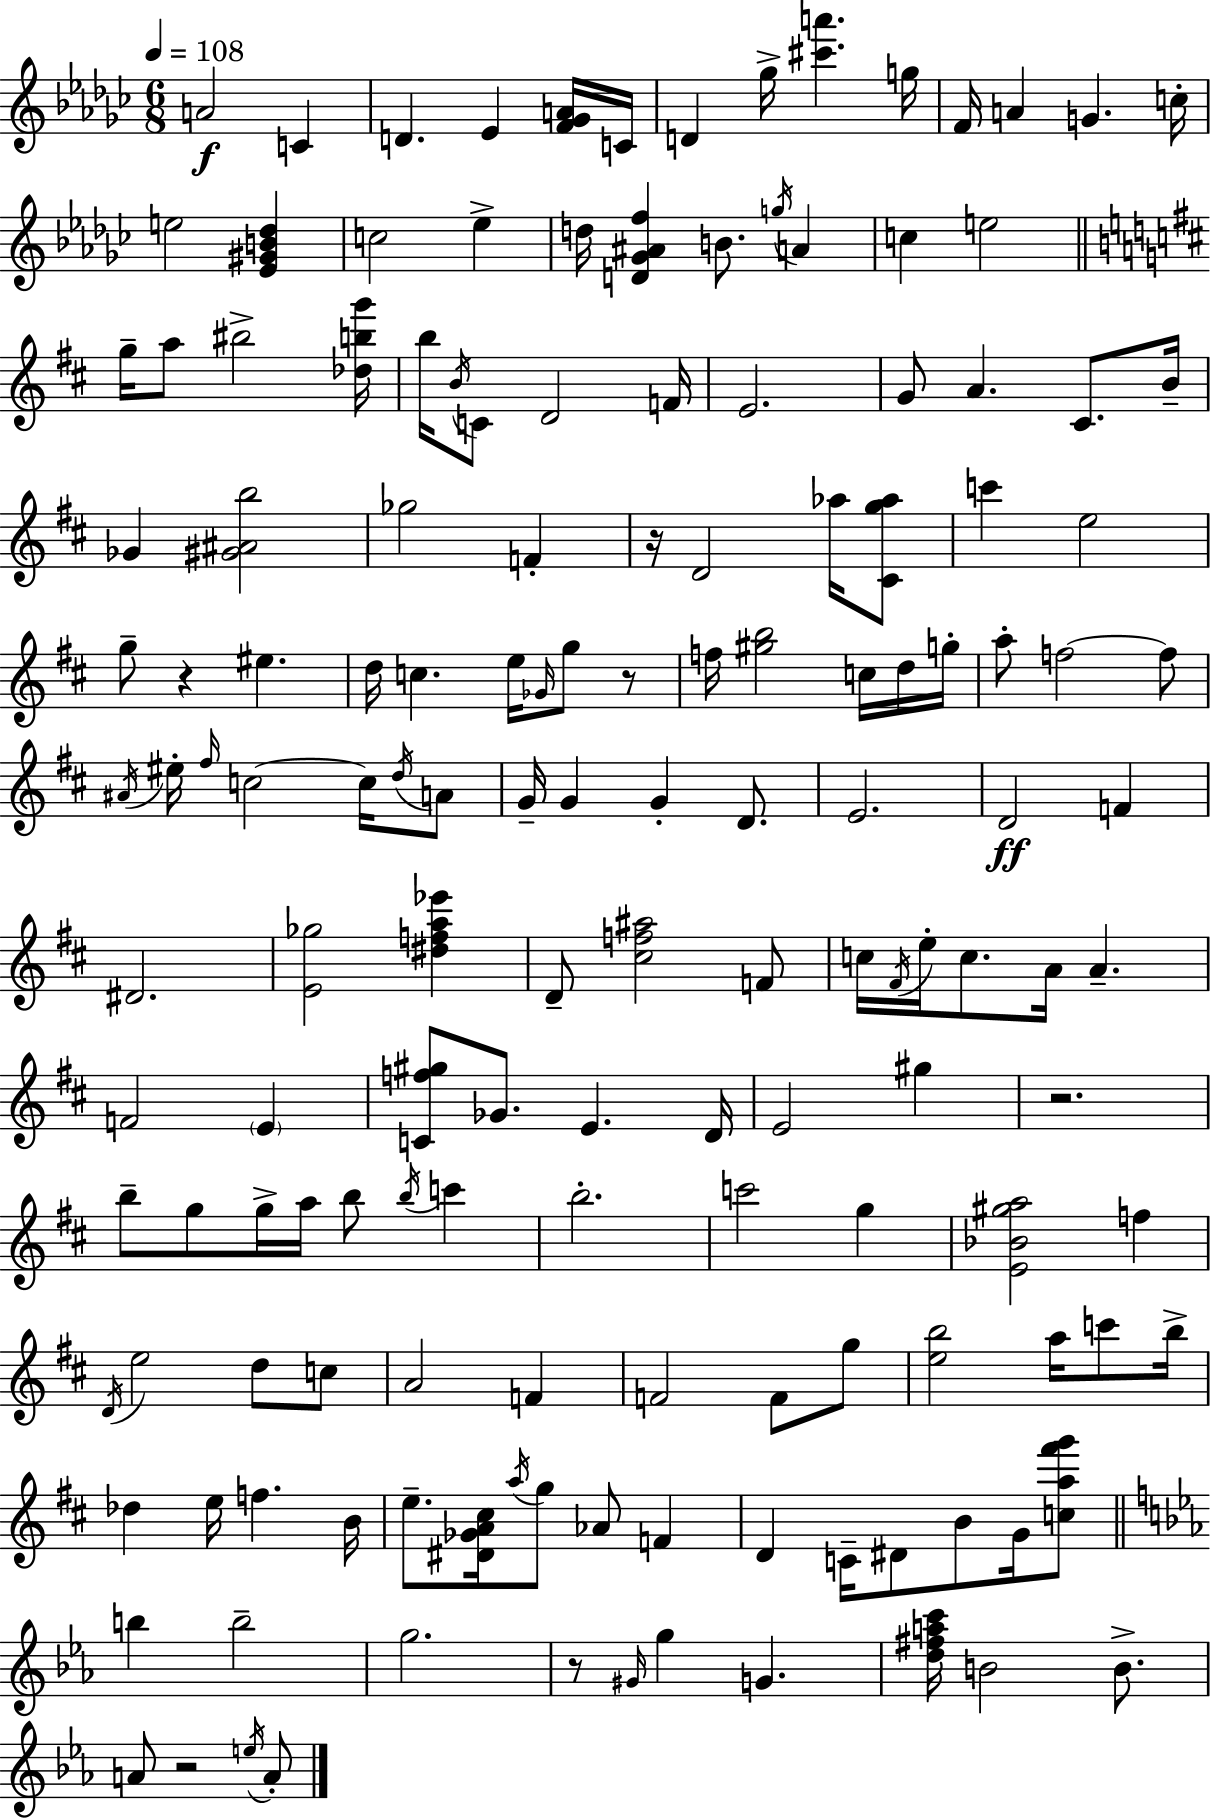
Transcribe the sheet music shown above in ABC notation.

X:1
T:
M:6/8
L:1/8
Q:1/4=108
K:Ebm
!f!=A4 =C2 | =D3 E2 [FG=A]/2 =C/2 | =D2 !accent!g/2 [^c'=a']3 =g/2 | F/2 =A2 =G3 .=c/2 |
=e4 [_E^G=Bd]2 | =c4 !accent!e2 | =d/2 [=DG^Af]2 =B3/2 {/=g/2} =A2 | =c2 =e4 ||
K:D
!tenuto!g/2 a !accent!^b4 [_d=bg']/2 | b/2 {/B/2} =C D4 =F/2 | E6 | G A3 C3/2 !tenuto!B/2 |
_G2 [^G^Ab]4 | _g4 .=F2 | z/2 D4 _a/2 [Cg_a] | =c'2 e4 |
!tenuto!g z2 ^e3 | d/2 =c3 e/2 {_G/2} =g z | =f/2 [^gb]4 =c/2 d/2 .=g/2 | .a =f4- =f |
{/^A/2} .^e/2 {f/2} =c4- =c/2 {/d/2} =A | !tenuto!G/2 G2 .G2 D3/2 | E6 | !ff!D4 =F2 |
^D6 | [E_g]4 [^d=fa_e']2 | !tenuto!D [c=f^a]4 =F | =c/2 {/F/2} .e/2 =c3/2 A/2 !tenuto!A3 |
=F4 E2 | [=C=f^g] _G3/2 E3 D/2 | E4 ^g2 | z6 |
!tenuto!b g !accent!g/2 a/2 b {/b/2} =c'2 | .b6 | =c'4 g2 | [E_B^ga]4 =f2 |
{/D/2} e4 d =c | A4 =F2 | =F4 =F g | [eb]4 a/2 =c' !accent!b/2 |
_d2 e/2 =f3 B/2 | !tenuto!e3/2 [^D_GAc]/2 {/a/2} =g _A =F2 | D2 !tenuto!=C/2 ^D B G/2 [=caf'g'] ||
K:Eb
=b2 !tenuto!=b4 | g6 | z {^G/2} =g2 =G3 | [d^f=ac']/2 =B4 !accent!=B3/2 |
=A z4 {/=e/2} .=A |]